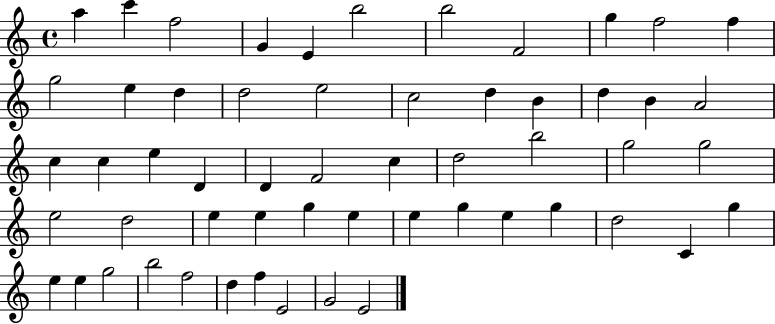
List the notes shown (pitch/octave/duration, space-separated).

A5/q C6/q F5/h G4/q E4/q B5/h B5/h F4/h G5/q F5/h F5/q G5/h E5/q D5/q D5/h E5/h C5/h D5/q B4/q D5/q B4/q A4/h C5/q C5/q E5/q D4/q D4/q F4/h C5/q D5/h B5/h G5/h G5/h E5/h D5/h E5/q E5/q G5/q E5/q E5/q G5/q E5/q G5/q D5/h C4/q G5/q E5/q E5/q G5/h B5/h F5/h D5/q F5/q E4/h G4/h E4/h